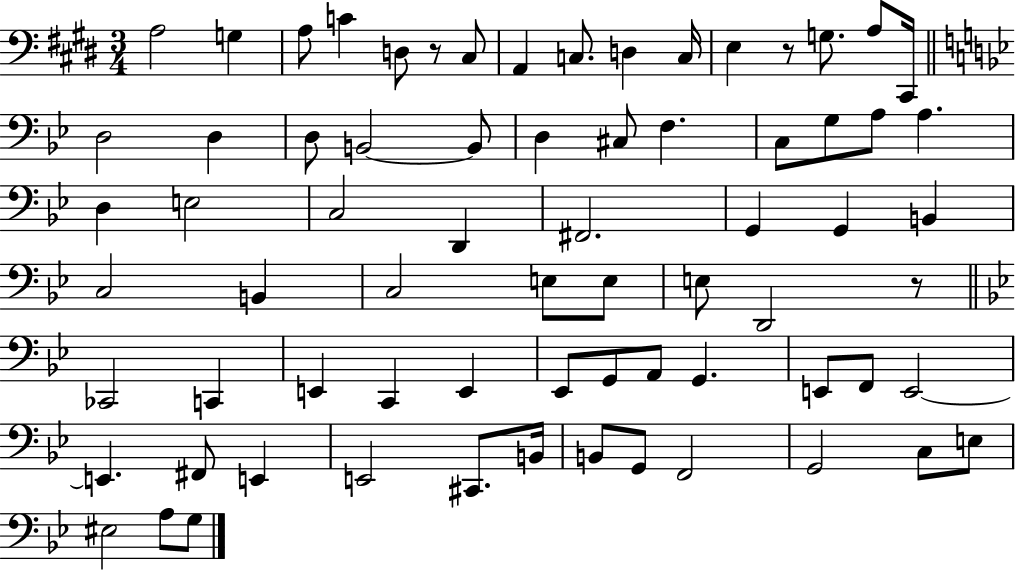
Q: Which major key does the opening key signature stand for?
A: E major